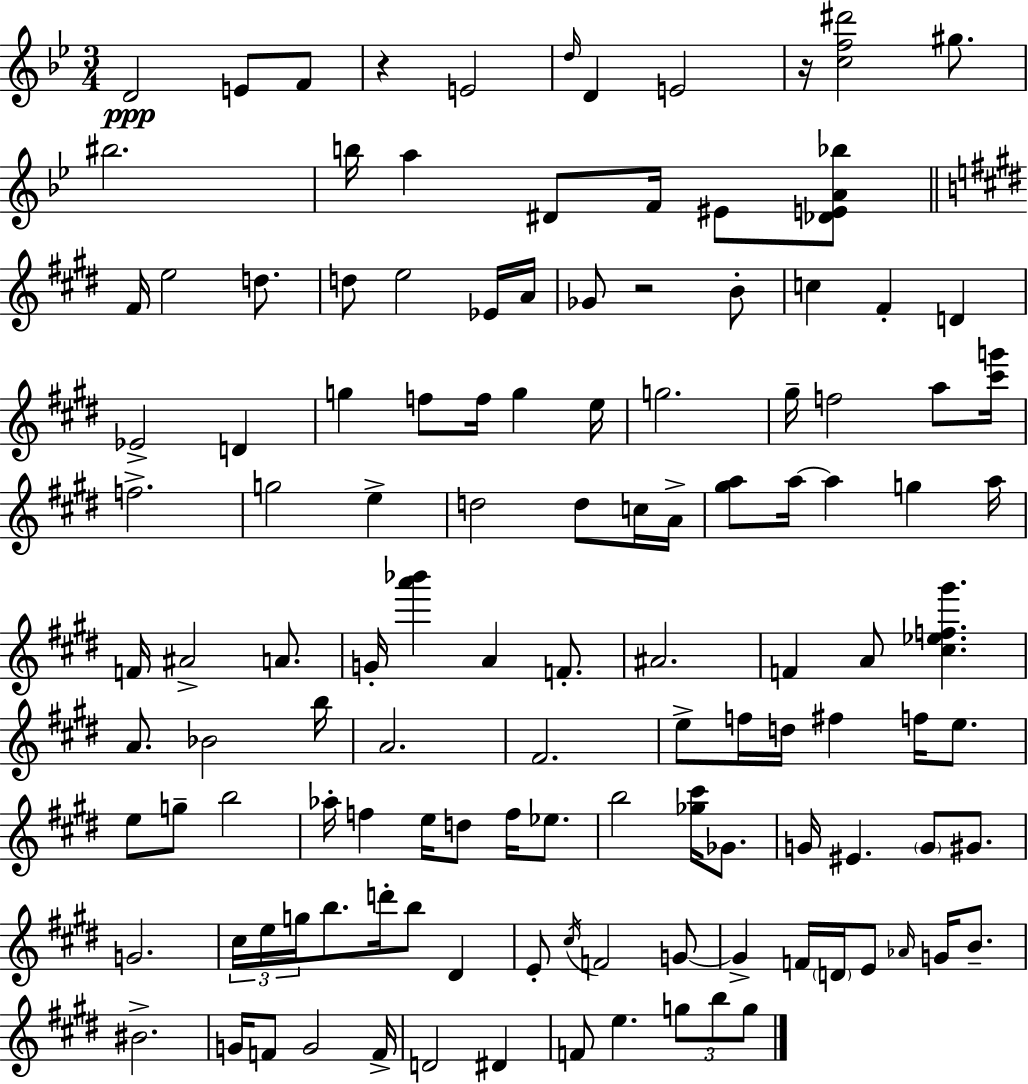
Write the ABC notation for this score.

X:1
T:
M:3/4
L:1/8
K:Gm
!ppp!D4 =E F | z2 =E4 | {d/2} D2 =E4 | z/2 [cf^d']4 ^g3/2 |
^b6 | =b/2 a2 ^D F/2 ^E [_D=EA_b] ||
K:E
F/2 e4 =d3/2 | =d e4 _E/2 A/2 | _G z4 .B | =c2 .F2 =D2 |
!accent!_E4 =D2 | =g2 =f =f/2 =g2 e/2 | =g6 | !tenuto!g/2 =f4 a [c'=g']/2 |
!accent!=f6 | =g4 !accent!e2 | =d4 =d =c/2 !accent!A/2 | [ga] a/2- a2 =g2 a/2 |
=F/2 !accent!^A4 =A3/2 | .=G/2 [a'_b']2 A2 .=F3/2 | ^A6 | =F2 A [c_e=fg']3 |
A3/2 _B4 =b/2 | A6 | F6 | !accent!e =f/2 =d/2 ^f2 =f/2 e3/2 |
e !tenuto!=g b4 | ._a/2 =f2 e/2 =d =f/2 _e3/2 | b4 [_gc']/2 _G3/2 | =G/2 ^E3 =G ^G3/2 |
=G6 | (3c/2 e/2 =g/2 b3/2 .=d'/2 b ^D2 | .E {/c/2} =F4 =G- | !accent!=G2 =F/2 =D/2 E {_A/2} =G/2 !tenuto!B3/2 |
!accent!^B6 | =G/2 =F =G4 !accent!=F/2 | =D4 ^D2 | =F e3 (3=g b =g |]